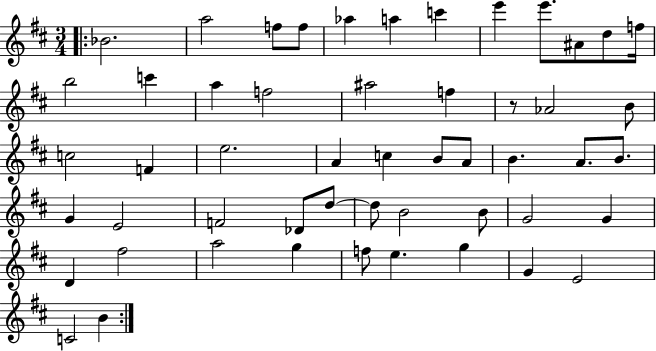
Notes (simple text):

Bb4/h. A5/h F5/e F5/e Ab5/q A5/q C6/q E6/q E6/e. A#4/e D5/e F5/s B5/h C6/q A5/q F5/h A#5/h F5/q R/e Ab4/h B4/e C5/h F4/q E5/h. A4/q C5/q B4/e A4/e B4/q. A4/e. B4/e. G4/q E4/h F4/h Db4/e D5/e D5/e B4/h B4/e G4/h G4/q D4/q F#5/h A5/h G5/q F5/e E5/q. G5/q G4/q E4/h C4/h B4/q